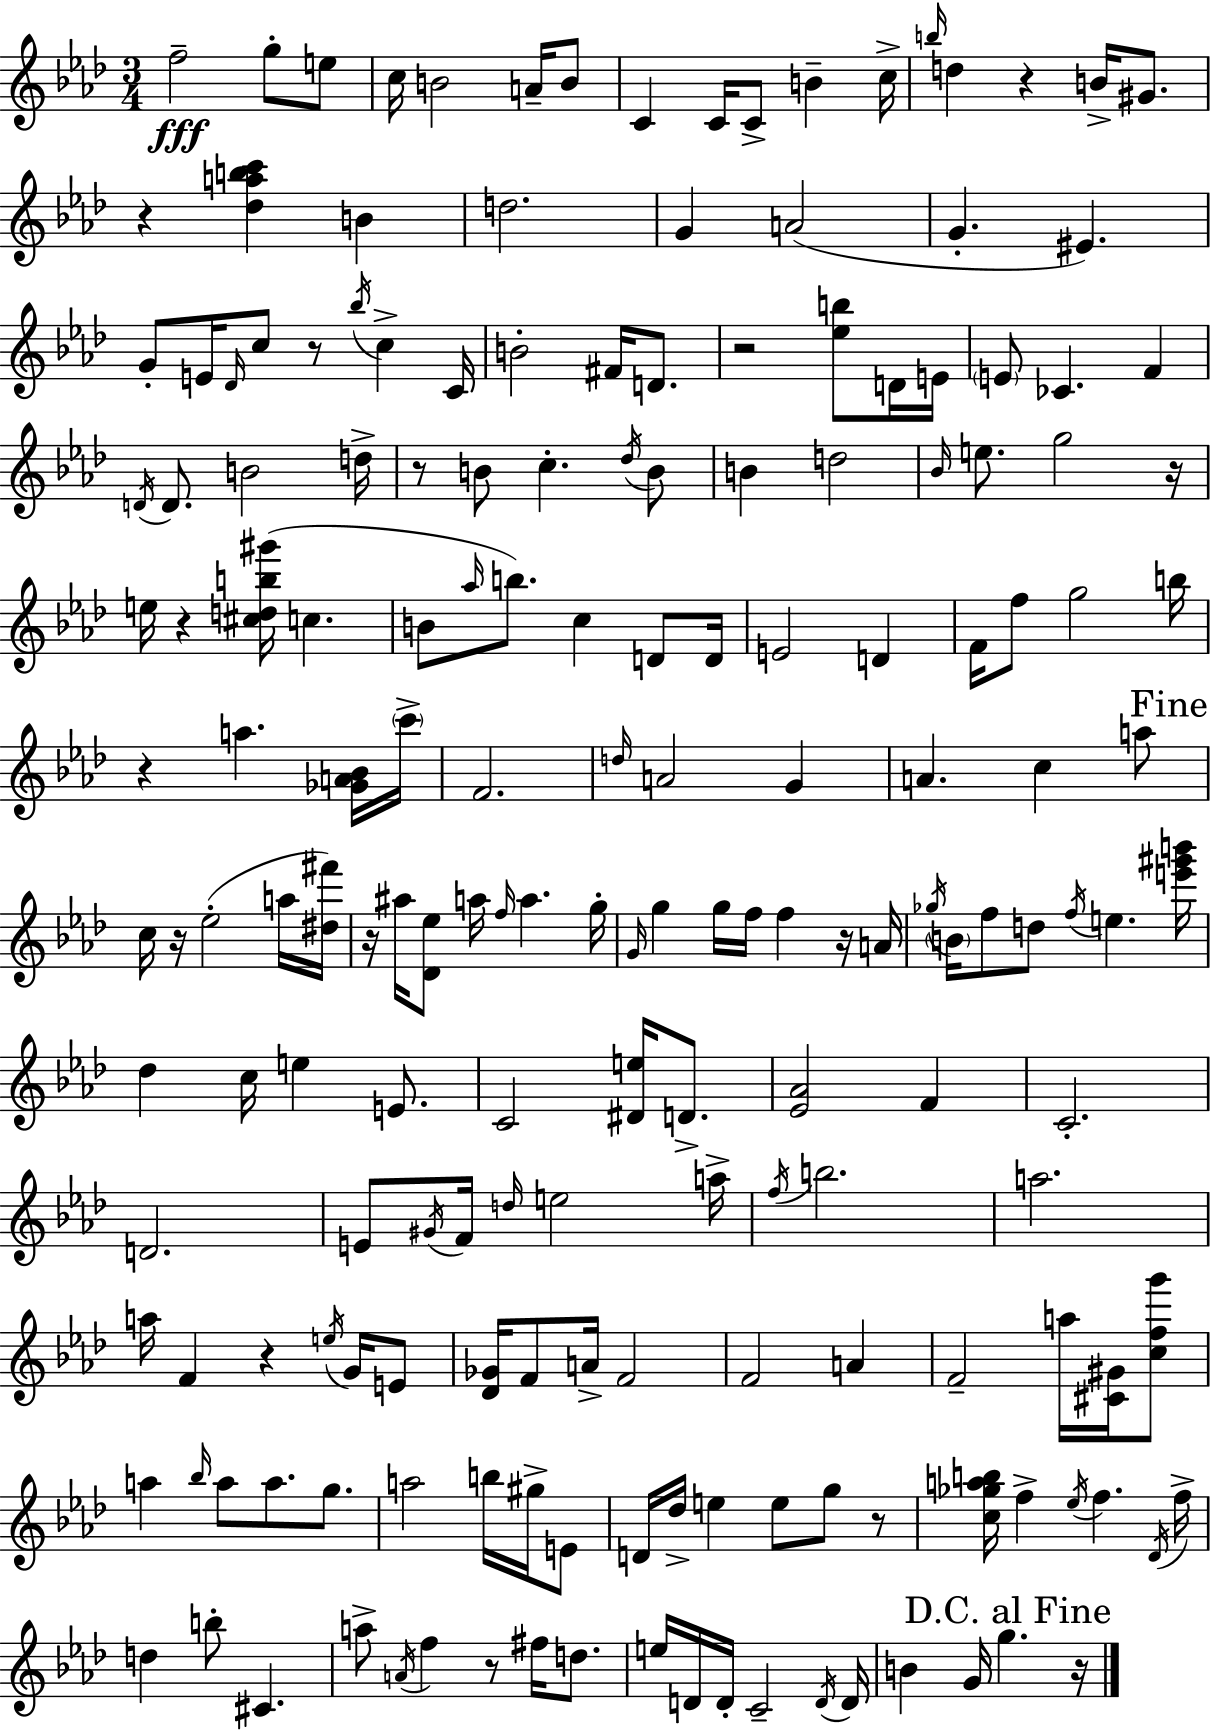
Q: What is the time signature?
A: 3/4